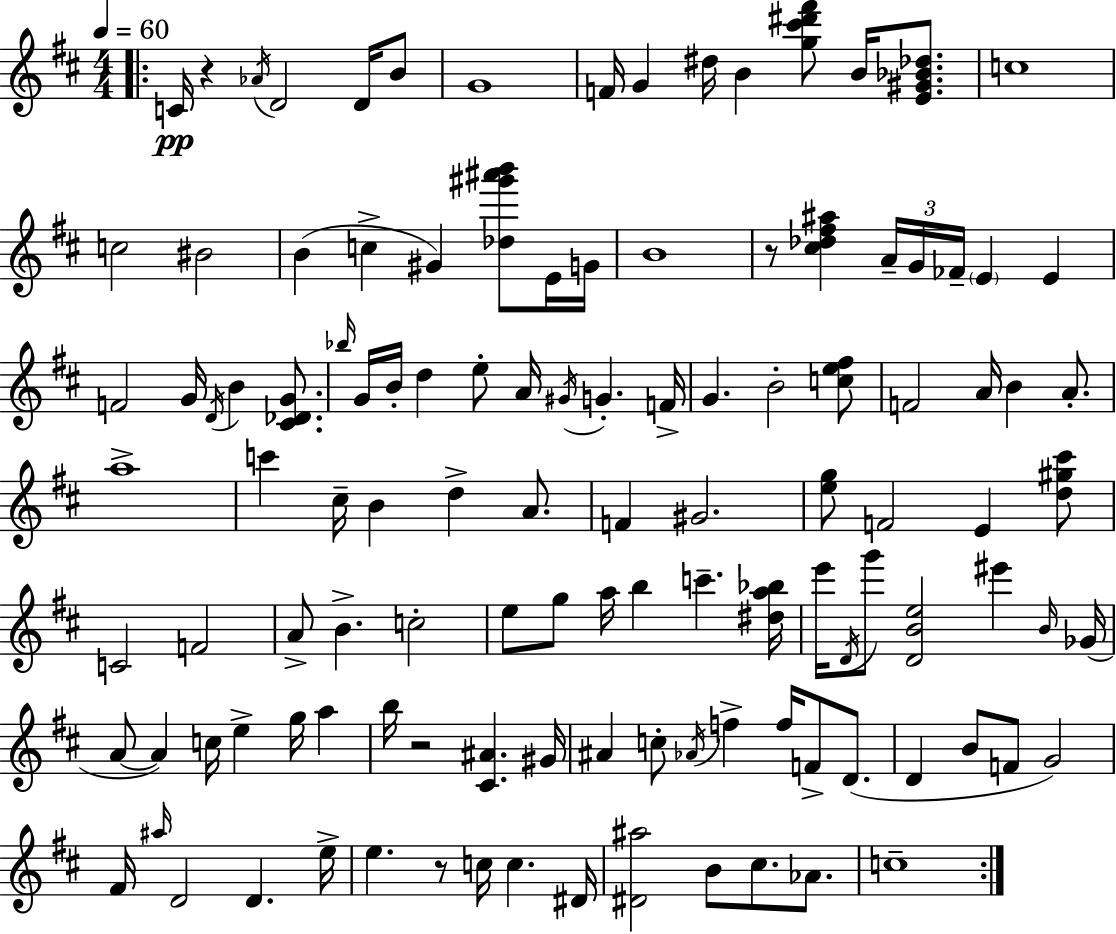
{
  \clef treble
  \numericTimeSignature
  \time 4/4
  \key d \major
  \tempo 4 = 60
  \repeat volta 2 { \bar ".|:" c'16\pp r4 \acciaccatura { aes'16 } d'2 d'16 b'8 | g'1 | f'16 g'4 dis''16 b'4 <g'' cis''' dis''' fis'''>8 b'16 <e' gis' bes' des''>8. | c''1 | \break c''2 bis'2 | b'4( c''4-> gis'4) <des'' gis''' ais''' b'''>8 e'16 g'16 | b'1 | r8 <cis'' des'' fis'' ais''>4 \tuplet 3/2 { a'16-- g'16 fes'16-- } \parenthesize e'4 e'4 | \break f'2 g'16 \acciaccatura { d'16 } b'4 <cis' des' g'>8. | \grace { bes''16 } g'16 b'16-. d''4 e''8-. a'16 \acciaccatura { gis'16 } g'4.-. f'16-> | g'4. b'2-. <c'' e'' fis''>8 | f'2 a'16 b'4 a'8.-. | \break a''1-> | c'''4 cis''16-- b'4 d''4-> a'8. | f'4 gis'2. | <e'' g''>8 f'2 e'4 <d'' gis'' cis'''>8 | \break c'2 f'2 | a'8-> b'4.-> c''2-. | e''8 g''8 a''16 b''4 c'''4.-- <dis'' a'' bes''>16 | e'''16 \acciaccatura { d'16 } g'''8 <d' b' e''>2 eis'''4 \grace { b'16 } ges'16( | \break a'8~ a'4) c''16 e''4-> g''16 a''4 | b''16 r2 <cis' ais'>4. gis'16 | ais'4 c''8-. \acciaccatura { aes'16 } f''4-> f''16 f'8-> d'8.( | d'4 b'8 f'8 g'2) | \break fis'16 \grace { ais''16 } d'2 d'4. e''16-> | e''4. r8 c''16 c''4. dis'16 | <dis' ais''>2 b'8 cis''8. aes'8. | c''1-- | \break }
}